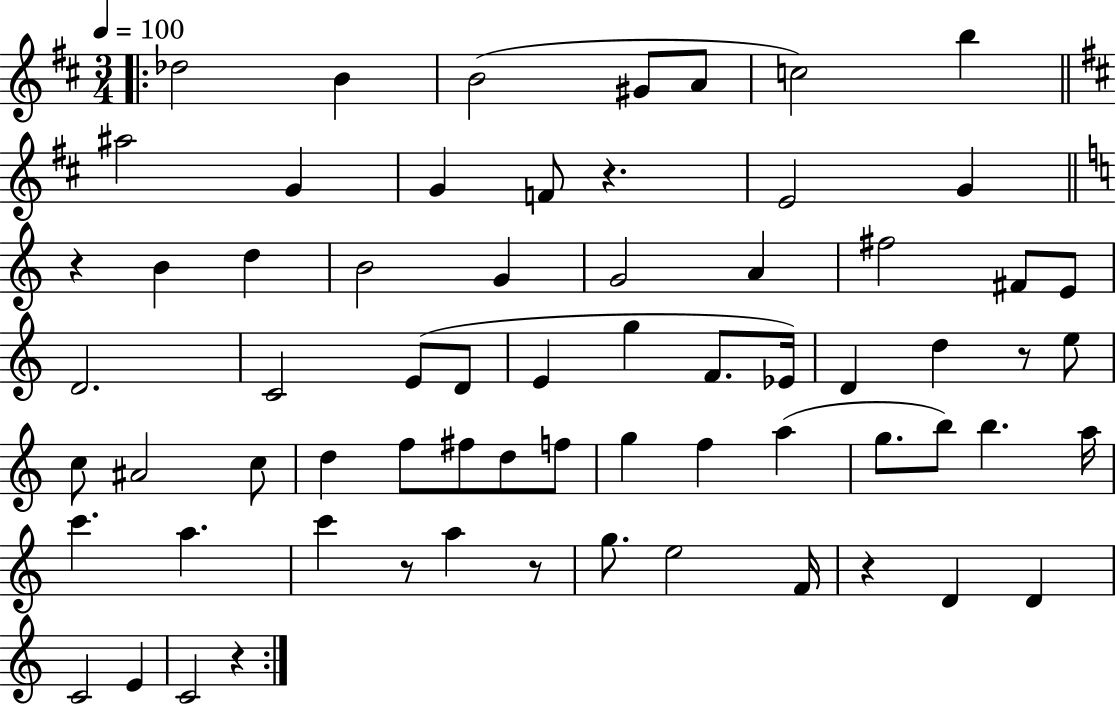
{
  \clef treble
  \numericTimeSignature
  \time 3/4
  \key d \major
  \tempo 4 = 100
  \repeat volta 2 { \bar ".|:" des''2 b'4 | b'2( gis'8 a'8 | c''2) b''4 | \bar "||" \break \key d \major ais''2 g'4 | g'4 f'8 r4. | e'2 g'4 | \bar "||" \break \key c \major r4 b'4 d''4 | b'2 g'4 | g'2 a'4 | fis''2 fis'8 e'8 | \break d'2. | c'2 e'8( d'8 | e'4 g''4 f'8. ees'16) | d'4 d''4 r8 e''8 | \break c''8 ais'2 c''8 | d''4 f''8 fis''8 d''8 f''8 | g''4 f''4 a''4( | g''8. b''8) b''4. a''16 | \break c'''4. a''4. | c'''4 r8 a''4 r8 | g''8. e''2 f'16 | r4 d'4 d'4 | \break c'2 e'4 | c'2 r4 | }
}